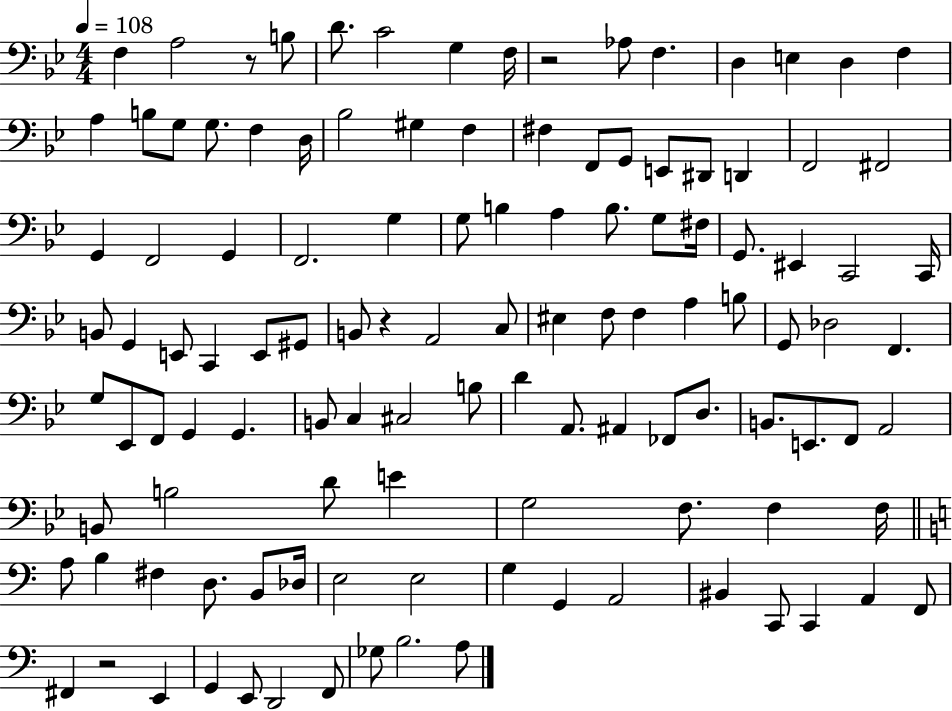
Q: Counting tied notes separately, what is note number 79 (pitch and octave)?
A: F2